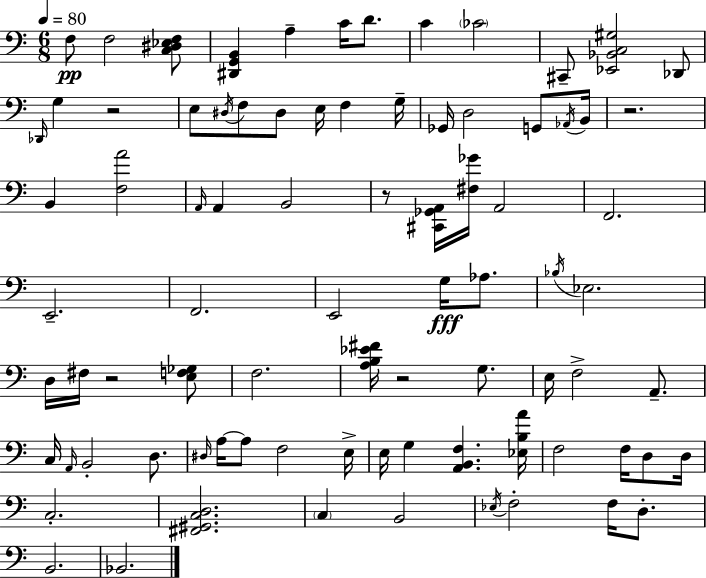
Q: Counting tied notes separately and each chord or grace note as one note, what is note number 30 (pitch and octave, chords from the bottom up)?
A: A2